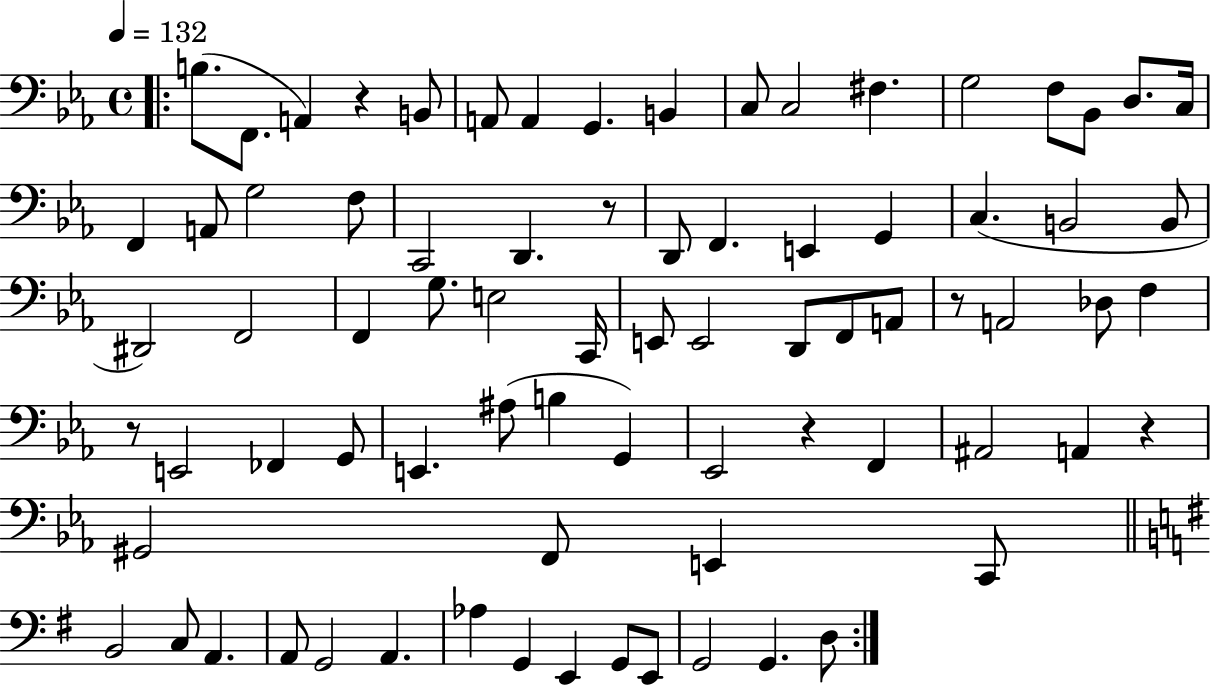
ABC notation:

X:1
T:
M:C
L:1/8
Q:1/4=132
K:Eb clef=bass
|: (=B,3/2 F,,3/2 =A,,2) z2 =B,, | =A,, =A,,2 G,,3 =B,,2 | C, C,4 ^F,3 | G,4 F, B,, D,3/2 C,/2 |
F,,2 =A,, G,4 F, | C,,4 D,,3 z | D,, F,,3 =E,,2 G,,2 | (C,3 =B,,4 =B,, |
^D,,4) F,,4 | F,,2 G,3/2 =E,4 C,,/2 | =E,, =E,,4 D,, F,, =A,, | z =A,,4 _D, F,2 |
z =E,,4 _F,,2 G,, | =E,,3 (^A, =B,2 G,,2) | E,,4 z2 F,,2 | ^A,,4 =A,,2 z2 |
^G,,4 F,, =E,,2 C,, ||
K:G clef=bass
B,,4 C, A,,3 | A,, G,,4 A,,3 | _A,2 G,,2 E,,2 G,, E,, | G,,4 G,,3 D, :|